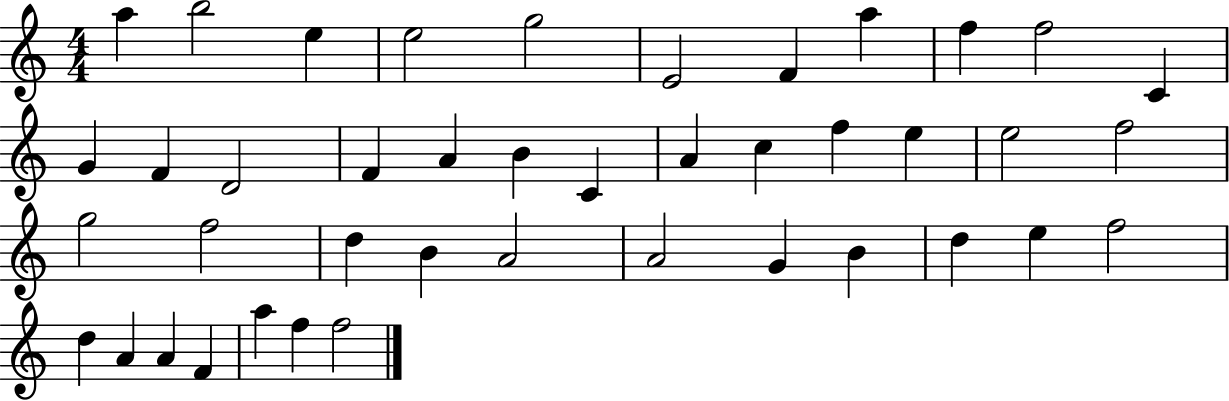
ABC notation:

X:1
T:
M:4/4
L:1/8
K:C
a2 b4 e2 | e4 g4 | E4 F2 a2 | f2 f4 C2 |
G2 F2 D4 | F2 A2 B2 C2 | A2 c2 f2 e2 | e4 f4 |
g4 f4 | d2 B2 A4 | A4 G2 B2 | d2 e2 f4 |
d2 A2 A2 F2 | a2 f2 f4 |]